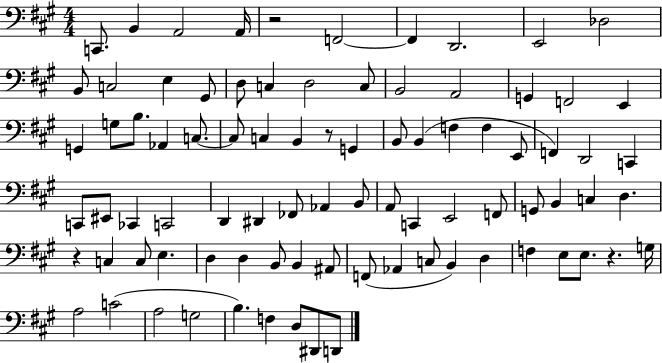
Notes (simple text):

C2/e. B2/q A2/h A2/s R/h F2/h F2/q D2/h. E2/h Db3/h B2/e C3/h E3/q G#2/e D3/e C3/q D3/h C3/e B2/h A2/h G2/q F2/h E2/q G2/q G3/e B3/e. Ab2/q C3/e. C3/e C3/q B2/q R/e G2/q B2/e B2/q F3/q F3/q E2/e F2/q D2/h C2/q C2/e E#2/e Cb2/q C2/h D2/q D#2/q Fb2/e Ab2/q B2/e A2/e C2/q E2/h F2/e G2/e B2/q C3/q D3/q. R/q C3/q C3/e E3/q. D3/q D3/q B2/e B2/q A#2/e F2/e Ab2/q C3/e B2/q D3/q F3/q E3/e E3/e. R/q. G3/s A3/h C4/h A3/h G3/h B3/q. F3/q D3/e D#2/e D2/e